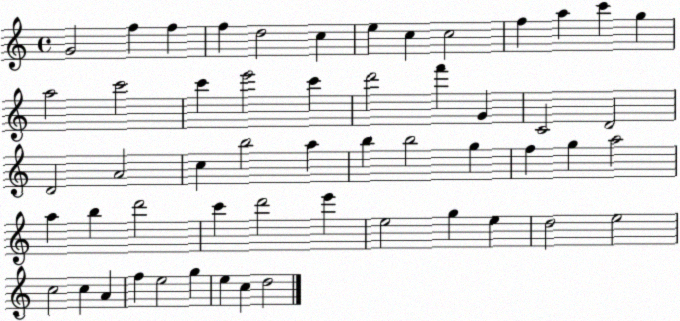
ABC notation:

X:1
T:
M:C
L:1/8
K:C
G4 f2 f2 | f2 d4 c2 | e2 c2 c4 | f2 a2 c'2 g2 |
a4 c'4 | c'2 e'4 c'2 | d'4 f'2 G2 | C4 D4 |
D4 A4 | c2 b4 a2 | b2 b4 g2 | f2 g2 a4 |
a2 b2 d'4 | c'2 d'4 e'2 | e4 g2 e2 | d4 e4 |
c4 c2 A2 | f2 e4 g2 | e2 c2 d4 |]